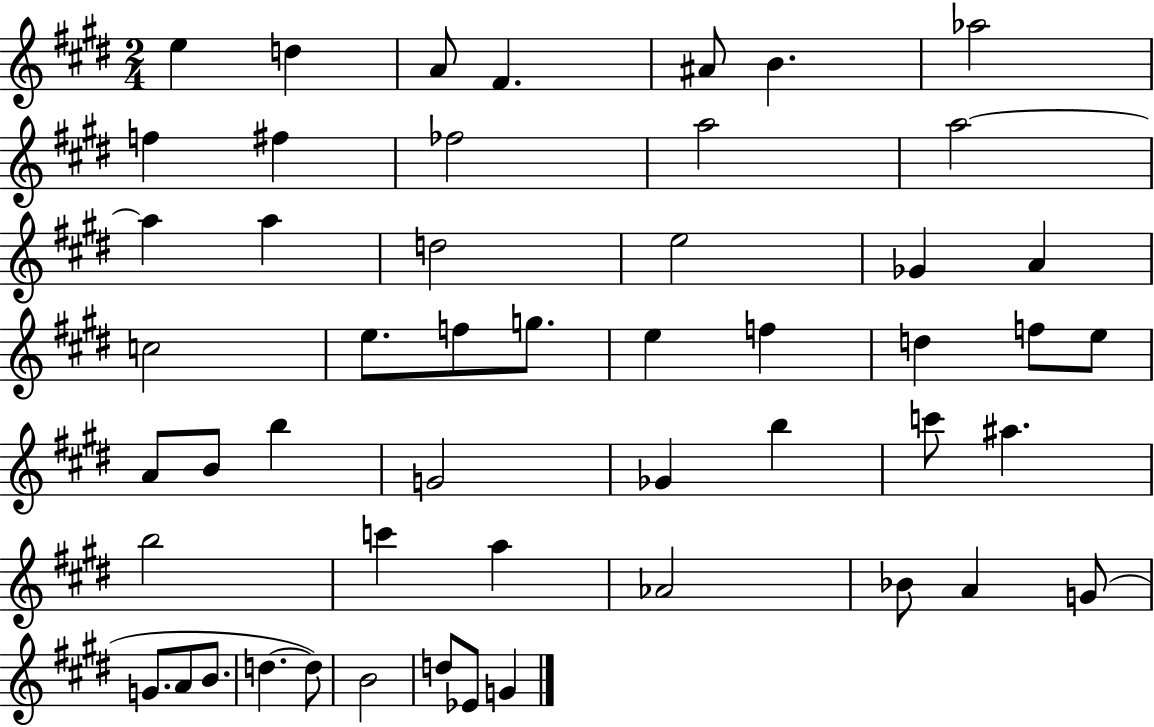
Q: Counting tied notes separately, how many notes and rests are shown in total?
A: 51